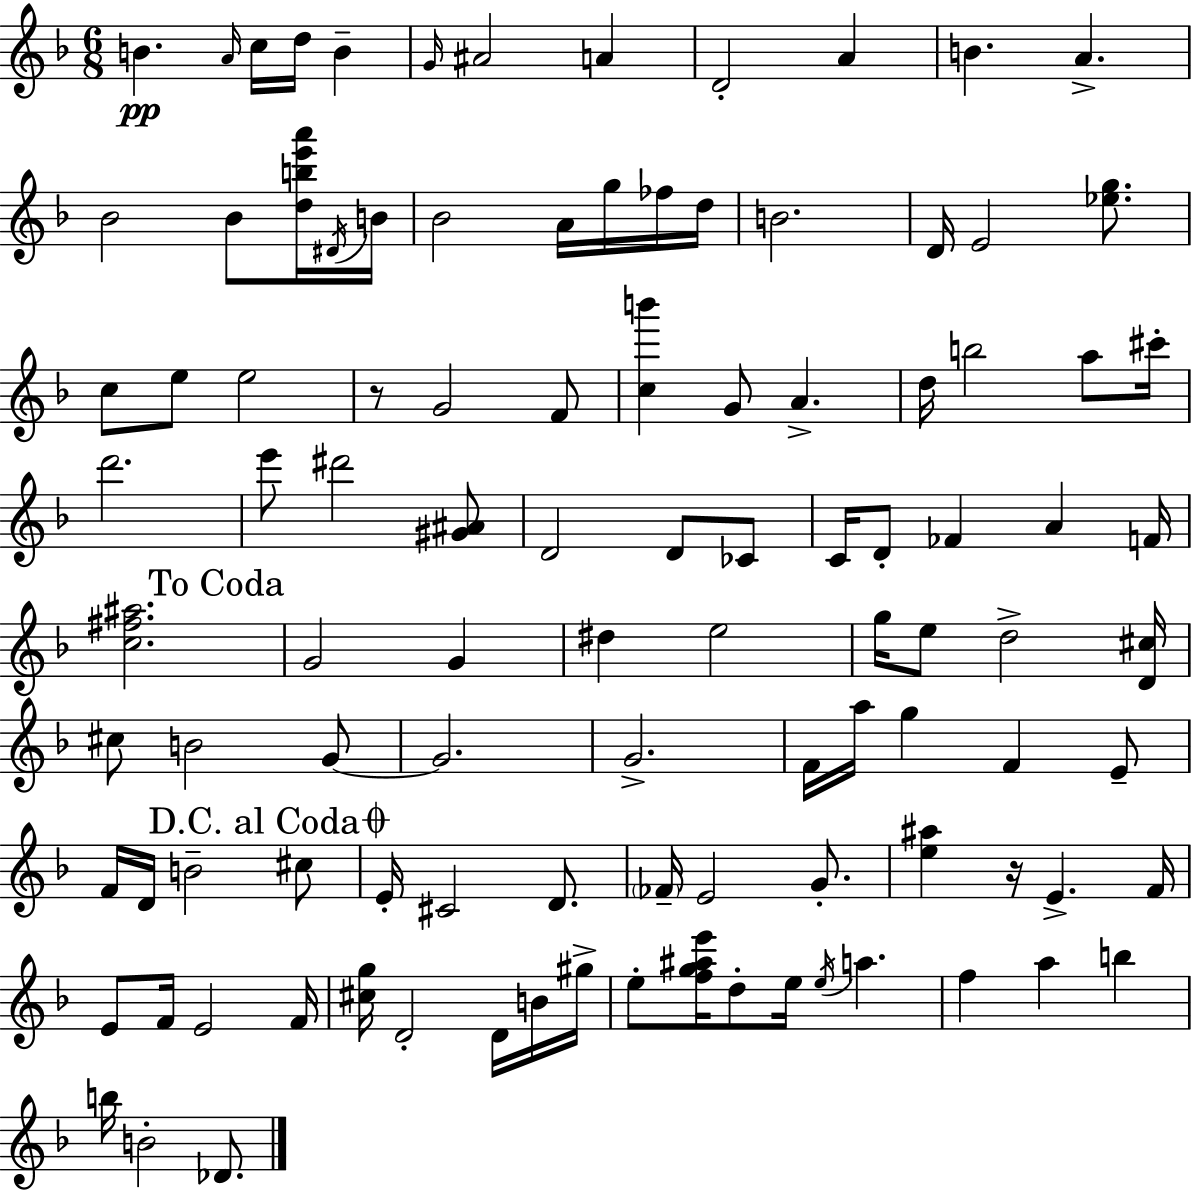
X:1
T:
M:6/8
L:1/8
K:F
!pp!=B3 {A/2} c/2 d/2 !tenuto!=B2 | {G/2} ^A4 =A2 | .D4 A2 | =B3 !accent!A3 |
B4 B [d=be'a']/2 {/^D/2} =B/2 | B4 A/2 g/2 _f/2 d/2 | =B6 | D/2 E4 [_eg]3/2 |
c e e4 | z G4 F | [c=b']2 G !accent!A3 | d/2 =b4 a .^c'/2 |
d'6 | e' ^d'4 [^G^A] | D4 D _C | C/2 .D _F2 A2 =F/2 |
[c^f^a]6 "^To Coda"| G4 G2 | ^d2 e4 | g/2 e !accent!d4 [D^c]/2 |
^c =B4 G- | G6 | !accent!G6 | F/2 a/2 g2 F2 !tenuto!E |
F/2 D/2 !tenuto!=B4 ^c "^D.C. al Coda"| !coda!.E/2 ^C4 D3/2 | !tenuto!_F/2 E4 .G3/2 | [e^a]2 z/2 !accent!E3 F/2 |
E F/2 E4 F/2 | [^cg]/2 .D4 D/2 =B/2 !accent!^g/2 | .e [fg^ae']/2 .d e/2 {/e/2} =a3 | f2 a2 =b2 |
=b/2 .=B4 _D3/2 |]